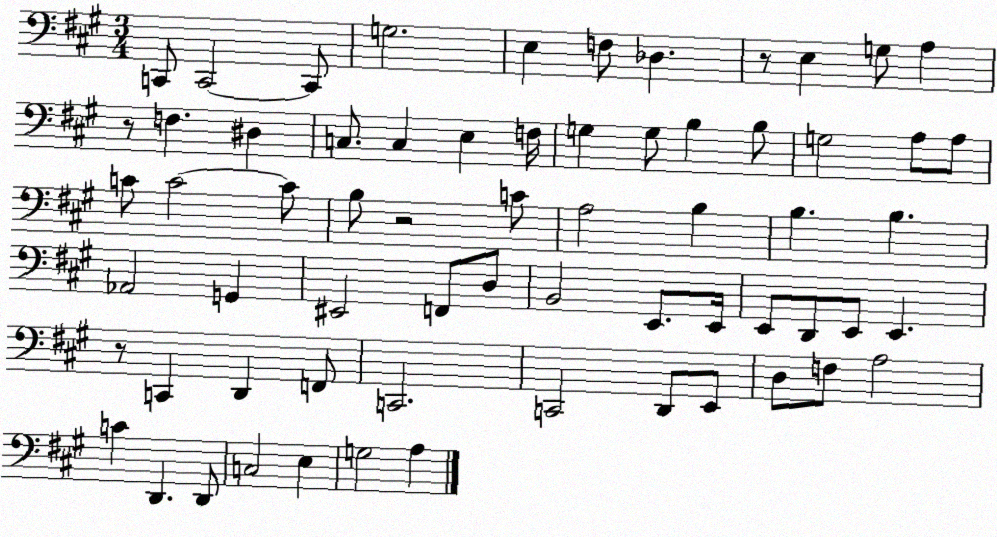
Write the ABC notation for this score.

X:1
T:
M:3/4
L:1/8
K:A clef=bass
=C,, =C,,4- =C,, | =G,6 | E,2 =F, _D,3 | z E,2 =G, A,2 |
z =F,3 ^D,2 | =C,3/2 =C,2 E,2 =F,/2 | =G,2 =G, B,2 B, | =G,4 A, A, |
=C =C4- =C | B, z4 =C | A,4 B,2 | B,3 B,3 |
_A,,4 =G,,2 | ^E,,4 =F,, D, | B,,4 E,,3/2 E,,/2 | E,, D,, E,, E,,3 |
z =C,,2 D,,2 =F,, | =C,,6 | =C,,4 D,, E,, | D, =F, A,4 |
=C2 D,,3 D,, | =C,4 E,2 | =G,4 A,2 |]